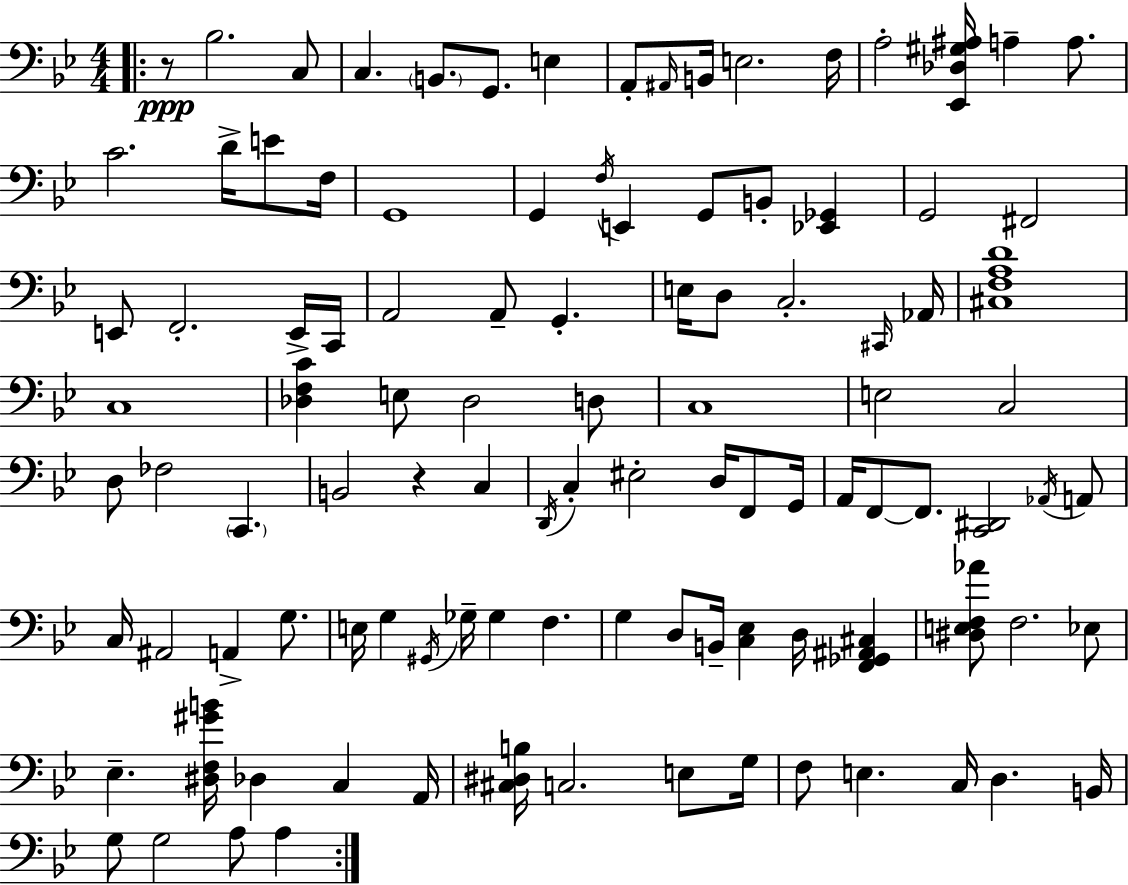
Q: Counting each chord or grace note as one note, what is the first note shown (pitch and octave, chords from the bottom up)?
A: Bb3